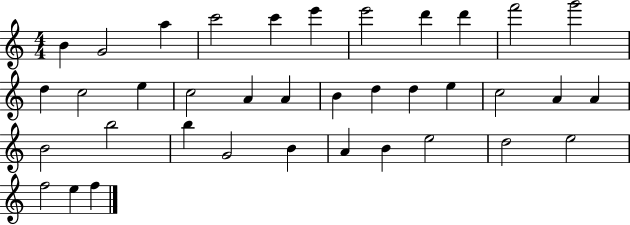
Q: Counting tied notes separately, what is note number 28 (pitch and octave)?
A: G4